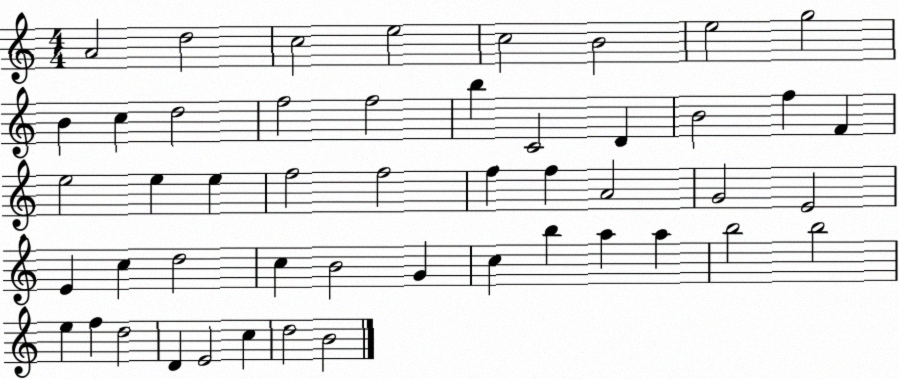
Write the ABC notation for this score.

X:1
T:
M:4/4
L:1/8
K:C
A4 d4 | c4 e4 | c4 B4 | e4 g4 |
B2 c2 d4 | f4 f4 | b2 C4 D2 | B4 f2 F2 |
e4 e2 e2 | f4 f4 | f2 f2 A4 | G4 E4 |
E2 c2 d4 | c2 B4 G2 | c2 b2 a2 a2 | b4 b4 |
e2 f2 d4 | D2 E4 c2 | d4 B4 |]